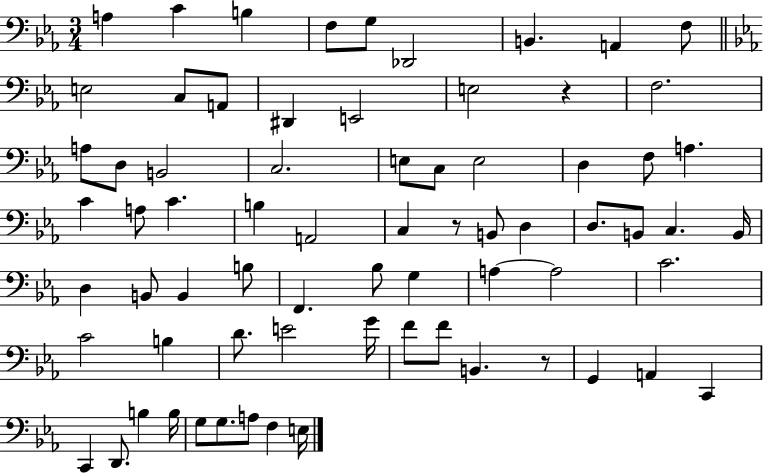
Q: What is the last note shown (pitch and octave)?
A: E3